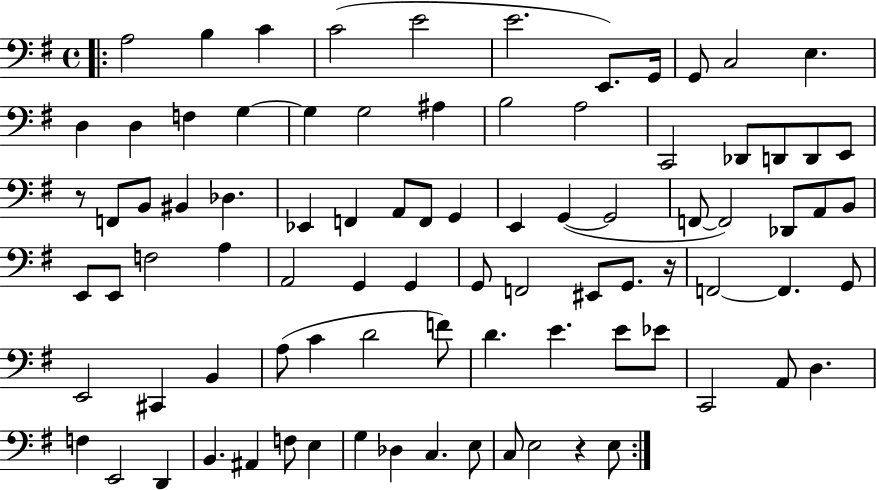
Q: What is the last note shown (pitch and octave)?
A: E3